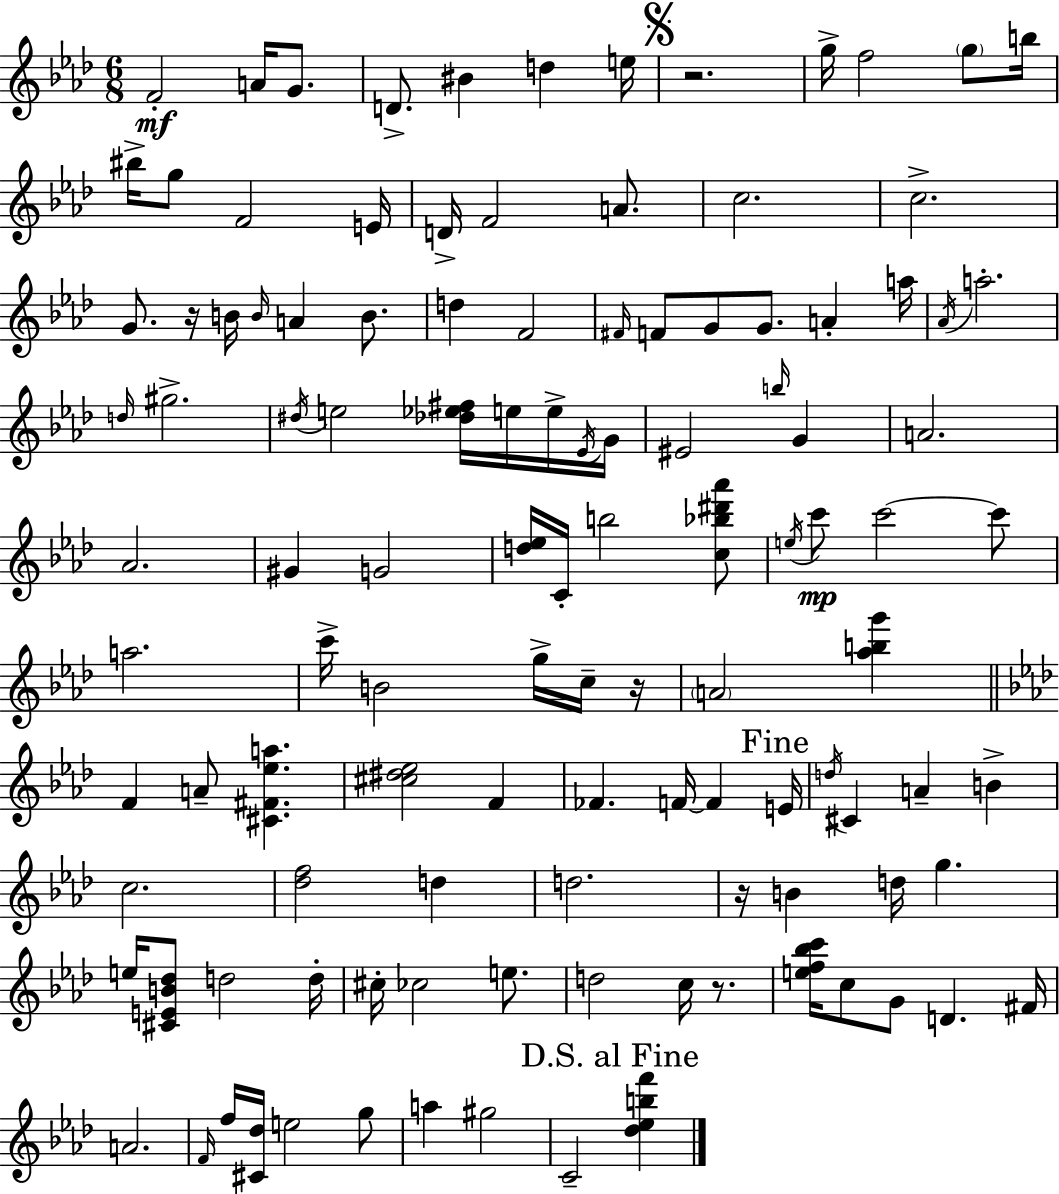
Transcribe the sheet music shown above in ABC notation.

X:1
T:
M:6/8
L:1/8
K:Fm
!mf!.F4 =A/2 G3/2 | !accent!=D3/2 ^B2 =d2 =e/2 !segno!| z6 | !accent!g/2 f4 g =b/2 |
!accent!^b/2 g F4 =E/2 | !accent!=D/2 F4 =A3/2 | c6 | !accent!c6 |
G3/2 z/2 =B/2 {=B/2} =A2 =B3/2 | =d2 F4 | {^F/2} =F G G3/2 .=A2 =a/2 | {/A/2} .=a6 |
{=d/2} !accent!^g6 | {/^d/2} =e4 [_d_e^f]/2 =e/2 !accent!=e/2 {/_E/2} G/2 | ^E4 {=b/2} G2 | =A6 |
A6 | ^G2 =G4 | [=de]/2 .C/2 =b4 [c_b^d'a'] | {/=e/2} !mp!c' c'4- c' |
=a6 | !accent!c'/2 =B4 !accent!g/2 !tenuto!c/2 z/2 | =A4 [_a=bg']2 ||
K:Ab
F2 !tenuto!=A [^C^Fe=a]3 | [^c^de]4 F2 | _F3 =F/2- =F2 =E/2 "^Fine"| {/=d/2} ^C2 !tenuto!=A2 !accent!=B2 |
c6 | [df]4 =d2 | =d6 | z/2 =B2 =d/2 g3 |
=e/2 [^C=E=Bd] =d4 .=d/2 | .^c/2 _c4 =e3/2 | =d4 c/2 z3/2 | [=efbc']/2 c G =D3 ^F/2 |
=A6 | {F/2} f/2 [^Cd]/2 =e4 g | =a2 ^g4 | !tenuto!C4 [de=bf']2 "^D.S. al Fine"|]